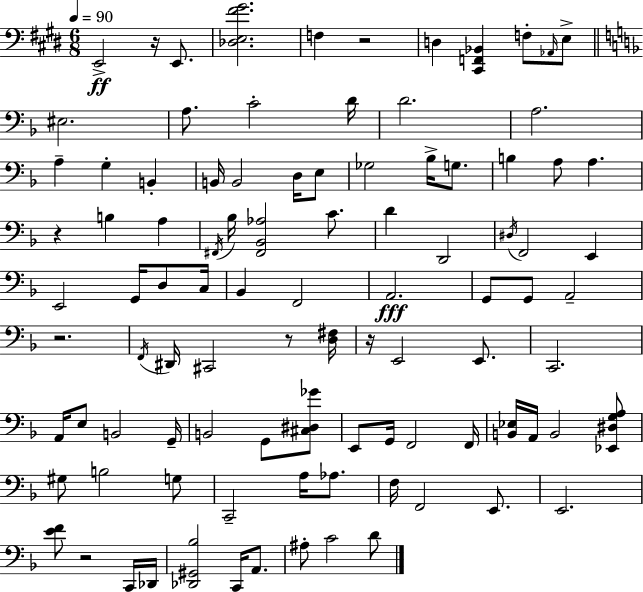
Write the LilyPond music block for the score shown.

{
  \clef bass
  \numericTimeSignature
  \time 6/8
  \key e \major
  \tempo 4 = 90
  e,2->\ff r16 e,8. | <des e fis' gis'>2. | f4 r2 | d4 <cis, f, bes,>4 f8-. \grace { aes,16 } e8-> | \break \bar "||" \break \key d \minor eis2. | a8. c'2-. d'16 | d'2. | a2. | \break a4-- g4-. b,4-. | b,16 b,2 d16 e8 | ges2 bes16-> g8. | b4 a8 a4. | \break r4 b4 a4 | \acciaccatura { fis,16 } bes16 <fis, bes, aes>2 c'8. | d'4 d,2 | \acciaccatura { dis16 } f,2 e,4 | \break e,2 g,16 d8 c16 | bes,4 f,2 | a,2.\fff | g,8 g,8 a,2-- | \break r2. | \acciaccatura { f,16 } dis,16 cis,2 r8 <d fis>16 | r16 e,2 e,8. | c,2. | \break a,16 e8 b,2 g,16-- | b,2 g,8 <cis dis ges'>8 | e,8 g,16 f,2 f,16 | <b, ees>16 a,16 b,2 <ees, dis g a>8 | \break gis8 b2 g8 | c,2-- a16 aes8. | f16 f,2 e,8. | e,2. | \break <e' f'>8 r2 c,16 des,16 | <des, gis, bes>2 c,16 a,8. | ais8-. c'2 d'8 | \bar "|."
}